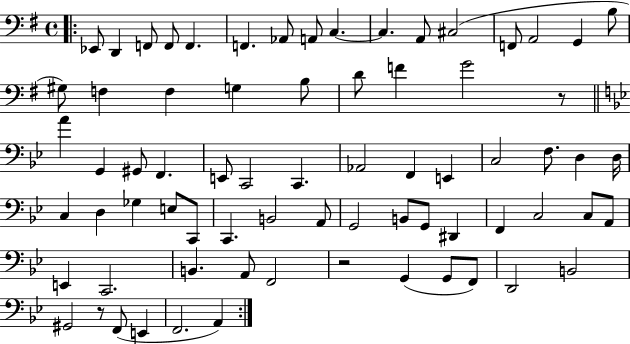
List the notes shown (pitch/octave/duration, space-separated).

Eb2/e D2/q F2/e F2/e F2/q. F2/q. Ab2/e A2/e C3/q. C3/q. A2/e C#3/h F2/e A2/h G2/q B3/e G#3/e F3/q F3/q G3/q B3/e D4/e F4/q G4/h R/e A4/q G2/q G#2/e F2/q. E2/e C2/h C2/q. Ab2/h F2/q E2/q C3/h F3/e. D3/q D3/s C3/q D3/q Gb3/q E3/e C2/e C2/q. B2/h A2/e G2/h B2/e G2/e D#2/q F2/q C3/h C3/e A2/e E2/q C2/h. B2/q. A2/e F2/h R/h G2/q G2/e F2/e D2/h B2/h G#2/h R/e F2/e E2/q F2/h. A2/q